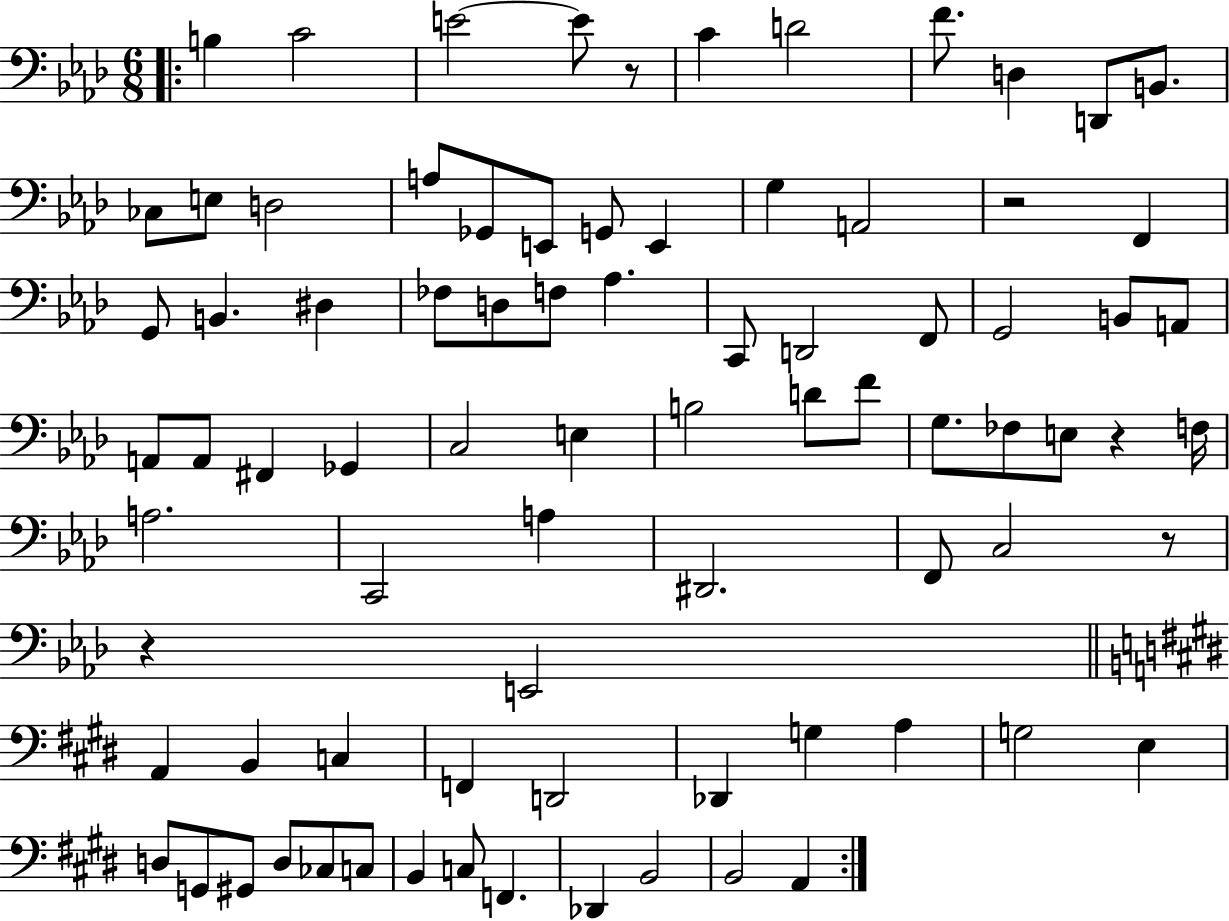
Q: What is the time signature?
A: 6/8